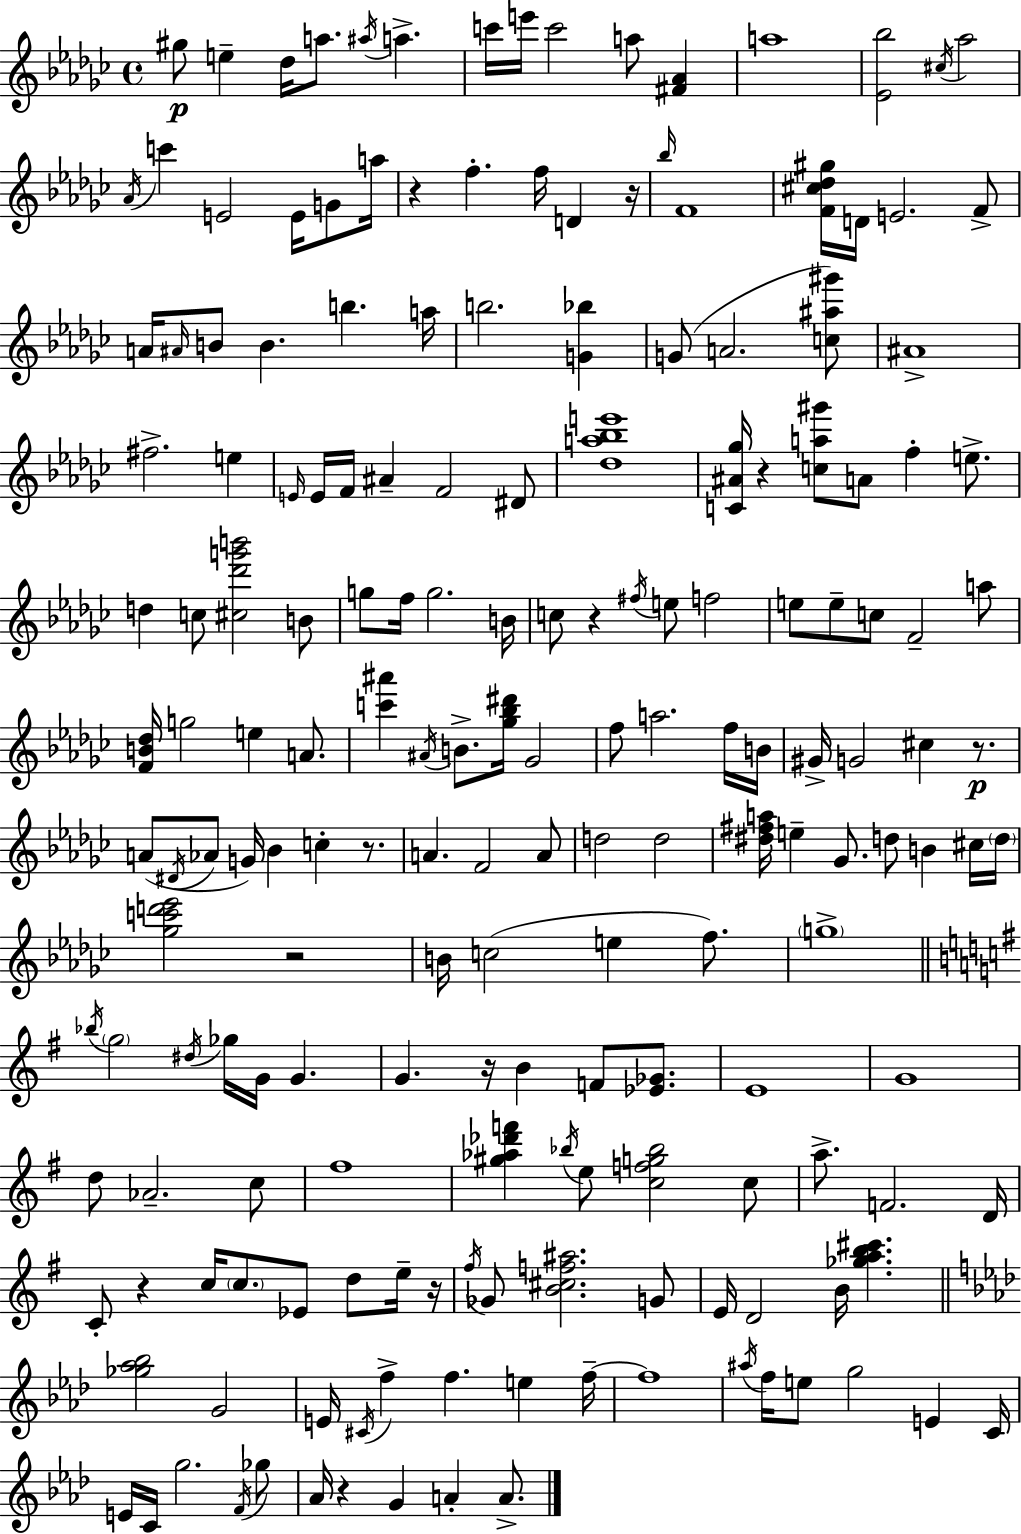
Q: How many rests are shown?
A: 11